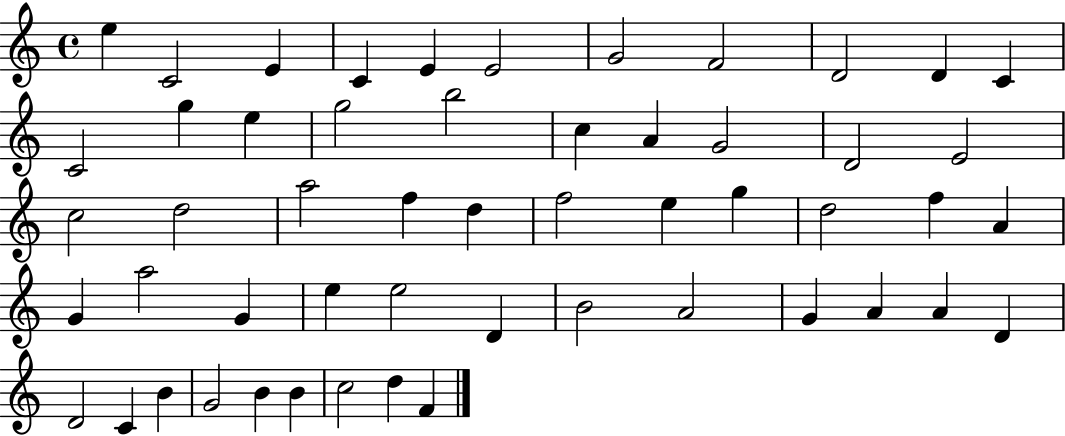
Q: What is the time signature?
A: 4/4